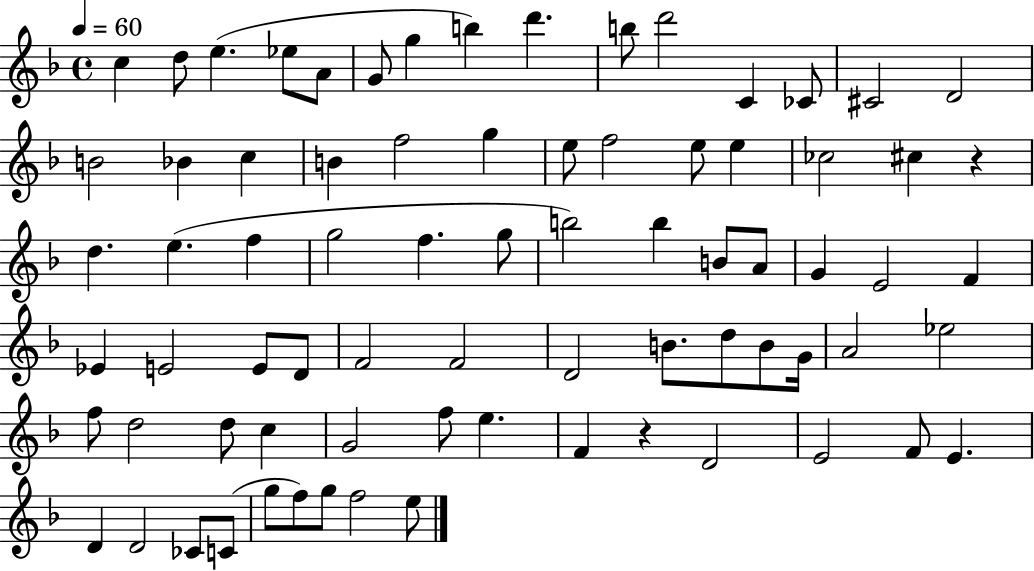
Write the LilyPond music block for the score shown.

{
  \clef treble
  \time 4/4
  \defaultTimeSignature
  \key f \major
  \tempo 4 = 60
  c''4 d''8 e''4.( ees''8 a'8 | g'8 g''4 b''4) d'''4. | b''8 d'''2 c'4 ces'8 | cis'2 d'2 | \break b'2 bes'4 c''4 | b'4 f''2 g''4 | e''8 f''2 e''8 e''4 | ces''2 cis''4 r4 | \break d''4. e''4.( f''4 | g''2 f''4. g''8 | b''2) b''4 b'8 a'8 | g'4 e'2 f'4 | \break ees'4 e'2 e'8 d'8 | f'2 f'2 | d'2 b'8. d''8 b'8 g'16 | a'2 ees''2 | \break f''8 d''2 d''8 c''4 | g'2 f''8 e''4. | f'4 r4 d'2 | e'2 f'8 e'4. | \break d'4 d'2 ces'8 c'8( | g''8 f''8) g''8 f''2 e''8 | \bar "|."
}